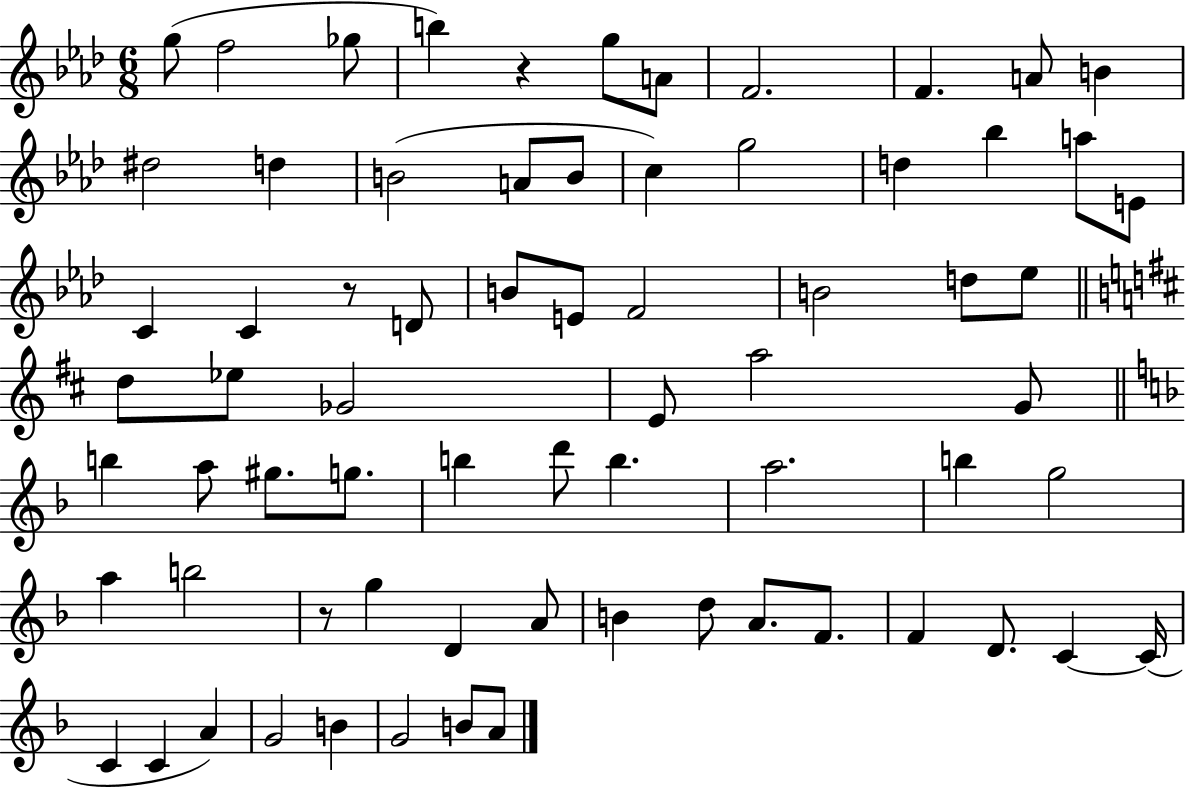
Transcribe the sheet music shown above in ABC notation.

X:1
T:
M:6/8
L:1/8
K:Ab
(g f4 _g | =b2) z2 g =A | F6 | F3 =A =B2 |
^d4 =d2 | (=B4 =A =B | c2) g4 | =d2 b2 =a =E |
C2 C2 z =D | =B =E F4 | =B4 =d e ||
K:D
d _e _G4 | E a4 G ||
K:Dm
=b2 a ^g3/2 =g3/2 | =b2 d' =b3 | a6 | =b2 g4 |
a2 =b4 | z g2 D2 A | =B2 d A3/2 F3/2 | F2 D3/2 C2- (C/2 |
C2 C2 A2) | G4 =B2 | G4 =B A |]